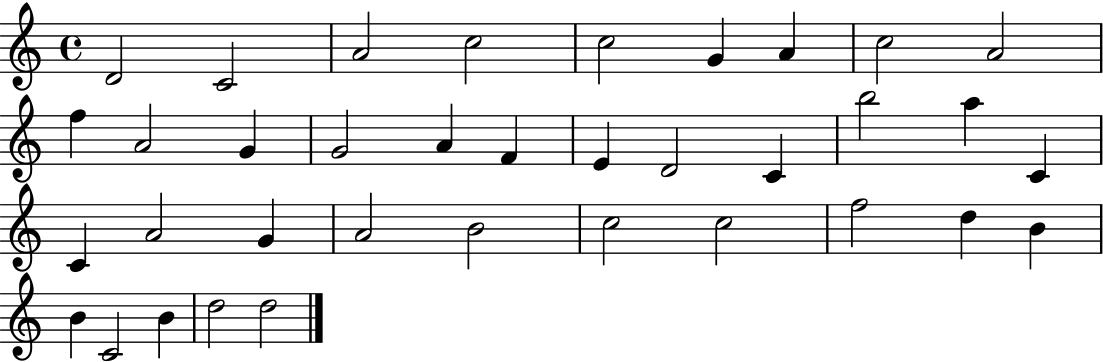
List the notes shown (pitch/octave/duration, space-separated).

D4/h C4/h A4/h C5/h C5/h G4/q A4/q C5/h A4/h F5/q A4/h G4/q G4/h A4/q F4/q E4/q D4/h C4/q B5/h A5/q C4/q C4/q A4/h G4/q A4/h B4/h C5/h C5/h F5/h D5/q B4/q B4/q C4/h B4/q D5/h D5/h